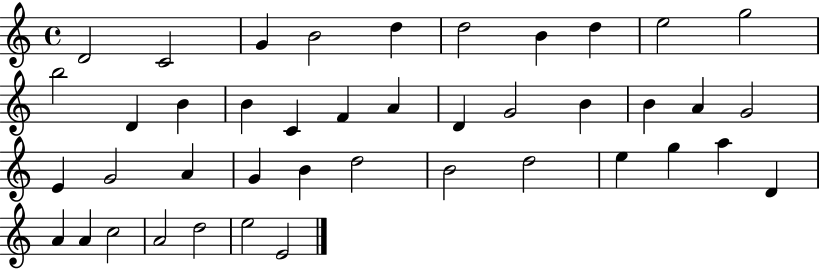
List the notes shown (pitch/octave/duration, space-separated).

D4/h C4/h G4/q B4/h D5/q D5/h B4/q D5/q E5/h G5/h B5/h D4/q B4/q B4/q C4/q F4/q A4/q D4/q G4/h B4/q B4/q A4/q G4/h E4/q G4/h A4/q G4/q B4/q D5/h B4/h D5/h E5/q G5/q A5/q D4/q A4/q A4/q C5/h A4/h D5/h E5/h E4/h